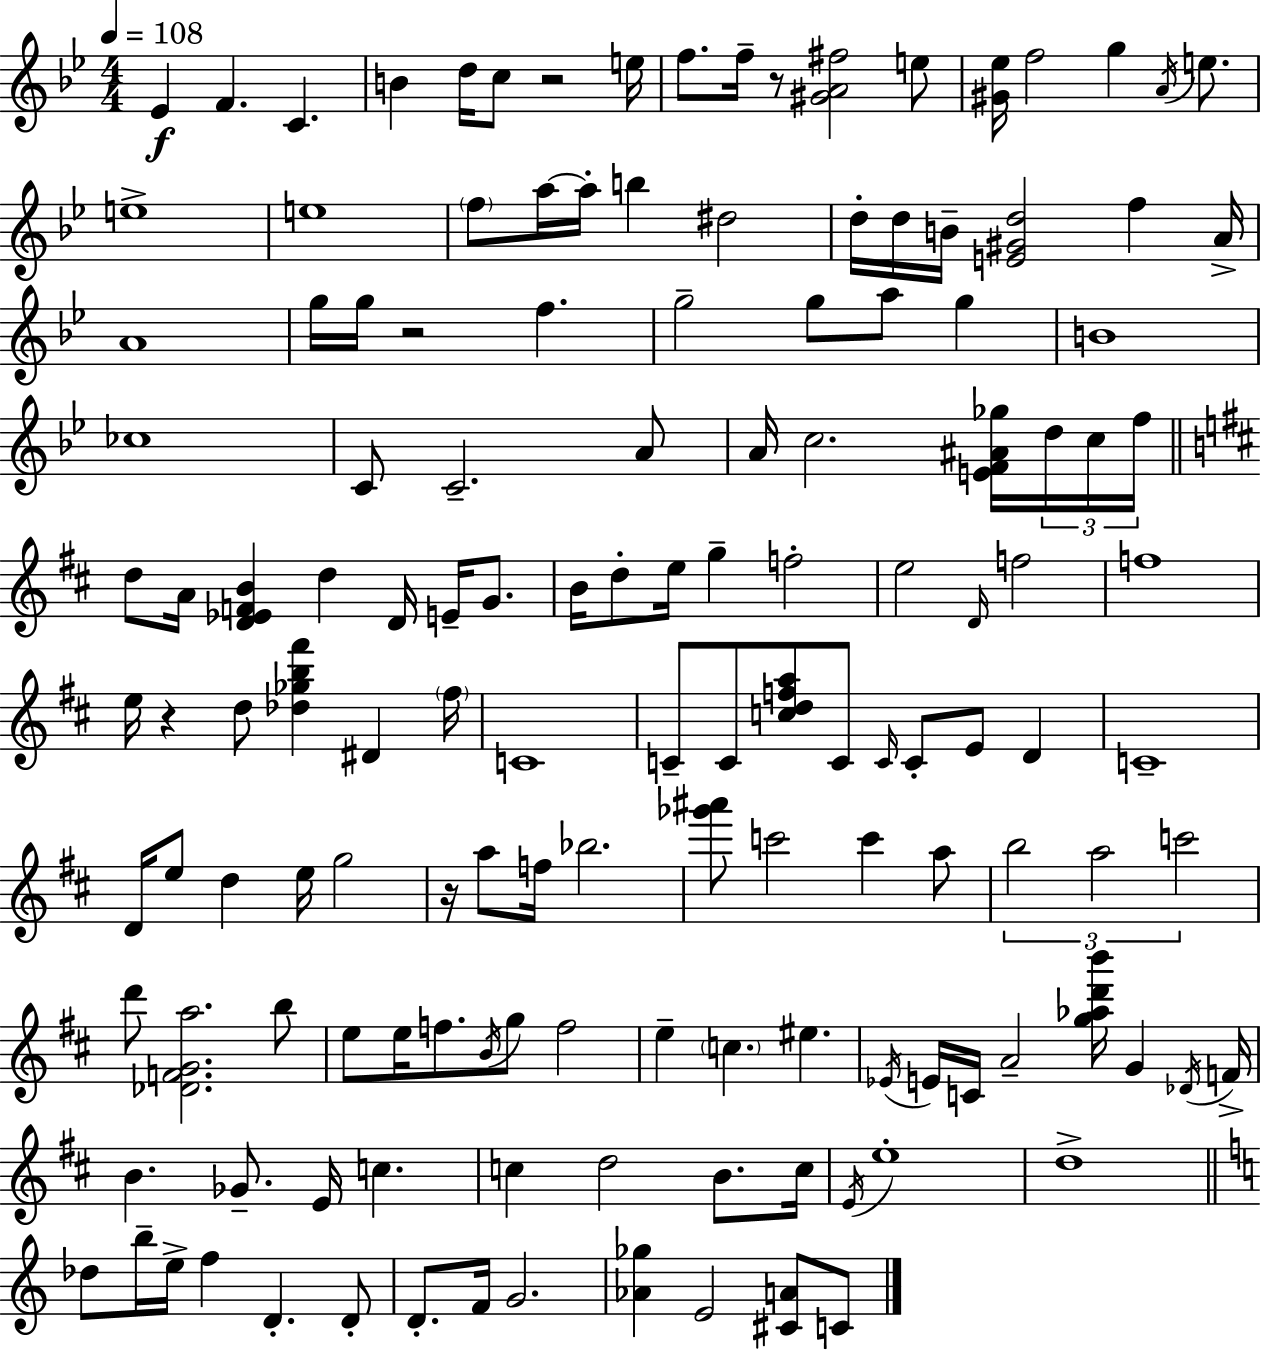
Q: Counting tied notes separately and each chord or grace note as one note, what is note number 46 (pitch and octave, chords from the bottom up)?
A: D5